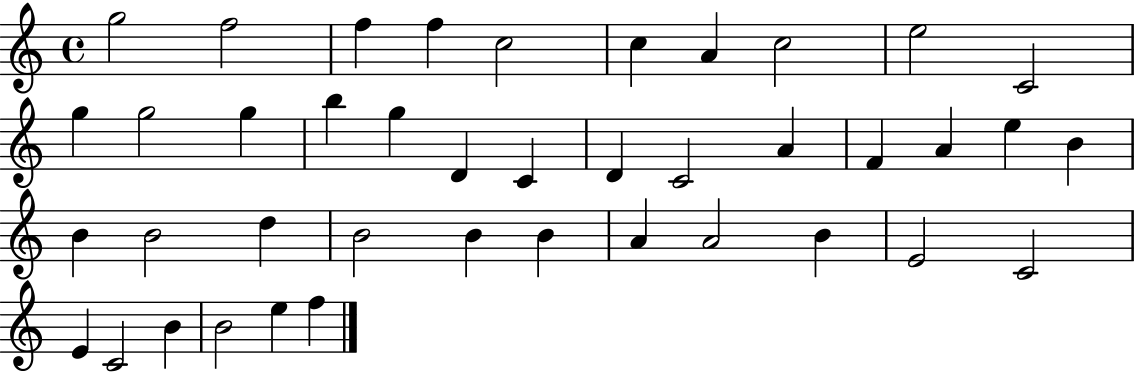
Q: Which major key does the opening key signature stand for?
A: C major